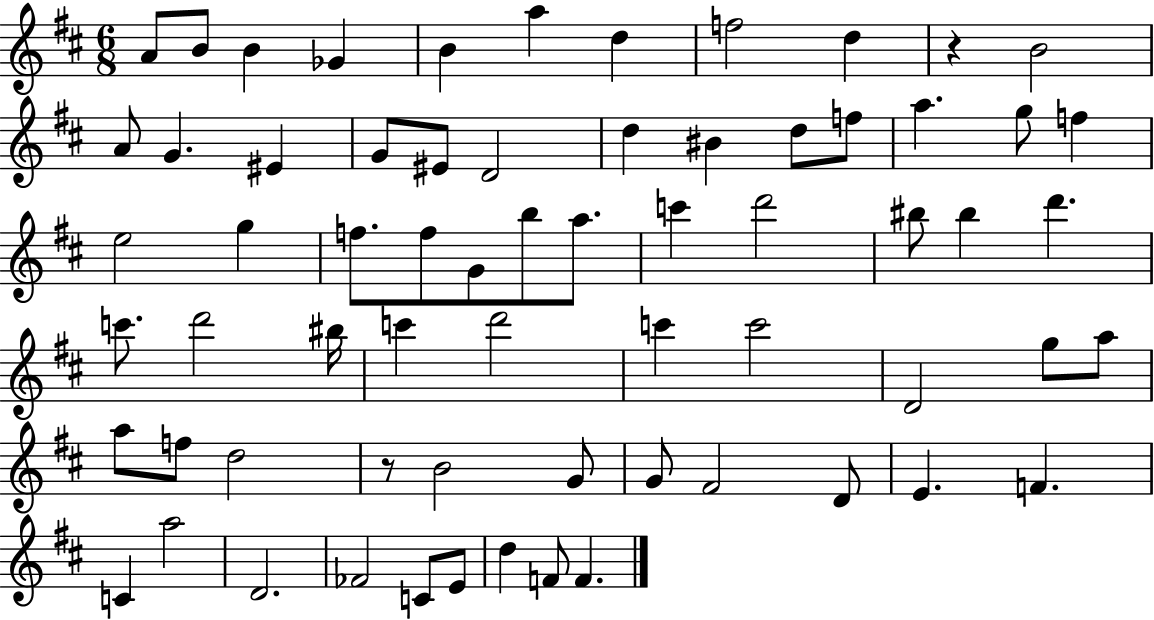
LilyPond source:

{
  \clef treble
  \numericTimeSignature
  \time 6/8
  \key d \major
  a'8 b'8 b'4 ges'4 | b'4 a''4 d''4 | f''2 d''4 | r4 b'2 | \break a'8 g'4. eis'4 | g'8 eis'8 d'2 | d''4 bis'4 d''8 f''8 | a''4. g''8 f''4 | \break e''2 g''4 | f''8. f''8 g'8 b''8 a''8. | c'''4 d'''2 | bis''8 bis''4 d'''4. | \break c'''8. d'''2 bis''16 | c'''4 d'''2 | c'''4 c'''2 | d'2 g''8 a''8 | \break a''8 f''8 d''2 | r8 b'2 g'8 | g'8 fis'2 d'8 | e'4. f'4. | \break c'4 a''2 | d'2. | fes'2 c'8 e'8 | d''4 f'8 f'4. | \break \bar "|."
}